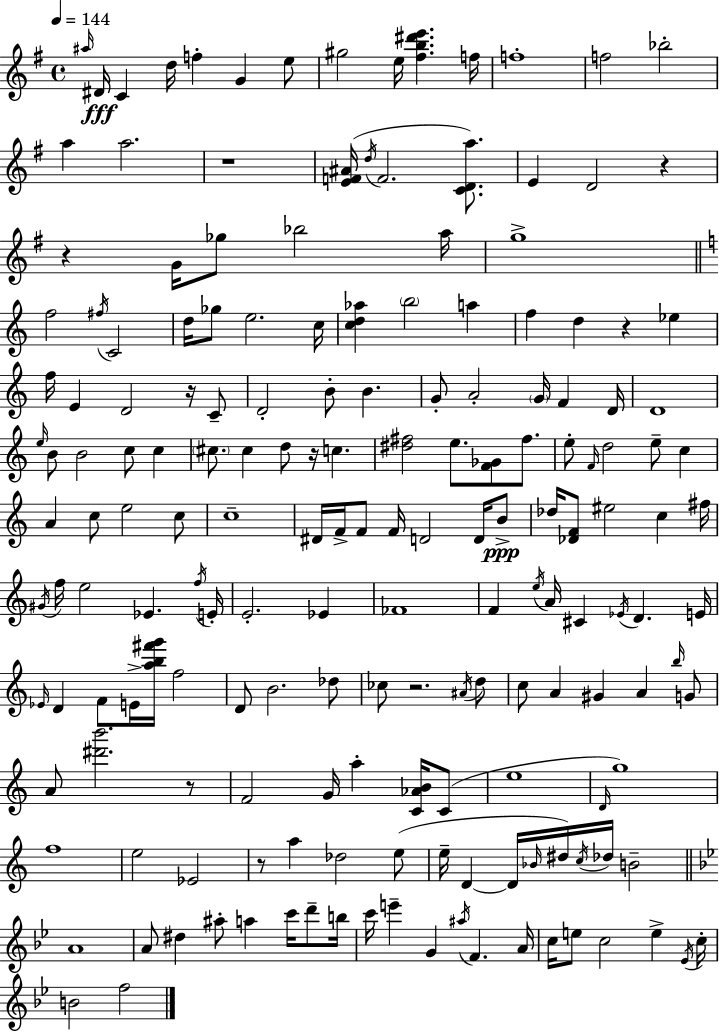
{A#5/s} D#4/s C4/q D5/s F5/q G4/q E5/e G#5/h E5/s [F#5,B5,D#6,E6]/q. F5/s F5/w F5/h Bb5/h A5/q A5/h. R/w [E4,F4,A#4]/s {D5/s} F4/h. [C4,D4,A5]/e. E4/q D4/h R/q R/q G4/s Gb5/e Bb5/h A5/s G5/w F5/h {F#5/s} C4/h D5/s Gb5/e E5/h. C5/s [C5,D5,Ab5]/q B5/h A5/q F5/q D5/q R/q Eb5/q F5/s E4/q D4/h R/s C4/e D4/h B4/e B4/q. G4/e A4/h G4/s F4/q D4/s D4/w {E5/s} B4/e B4/h C5/e C5/q C#5/e. C#5/q D5/e R/s C5/q. [D#5,F#5]/h E5/e. [F4,Gb4]/e F#5/e. E5/e {F4/s} D5/h E5/e C5/q A4/q C5/e E5/h C5/e C5/w D#4/s F4/s F4/e F4/s D4/h D4/s B4/e Db5/s [Db4,F4]/e E#5/h C5/q F#5/s {G#4/s} F5/s E5/h Eb4/q. {F5/s} E4/s E4/h. Eb4/q Fb4/w F4/q {E5/s} A4/s C#4/q {Eb4/s} D4/q. E4/s {Eb4/s} D4/q F4/e E4/s [A5,B5,F#6,G6]/s F5/h D4/e B4/h. Db5/e Cb5/e R/h. {A#4/s} D5/e C5/e A4/q G#4/q A4/q {B5/s} G4/e A4/e [D#6,B6]/h. R/e F4/h G4/s A5/q [C4,Ab4,B4]/s C4/e E5/w {D4/s} G5/w F5/w E5/h Eb4/h R/e A5/q Db5/h E5/e E5/s D4/q D4/s {Bb4/s} D#5/s {C5/s} Db5/s B4/h A4/w A4/e D#5/q A#5/e A5/q C6/s D6/e B5/s C6/s E6/q G4/q {A#5/s} F4/q. A4/s C5/s E5/e C5/h E5/q {Eb4/s} C5/s B4/h F5/h